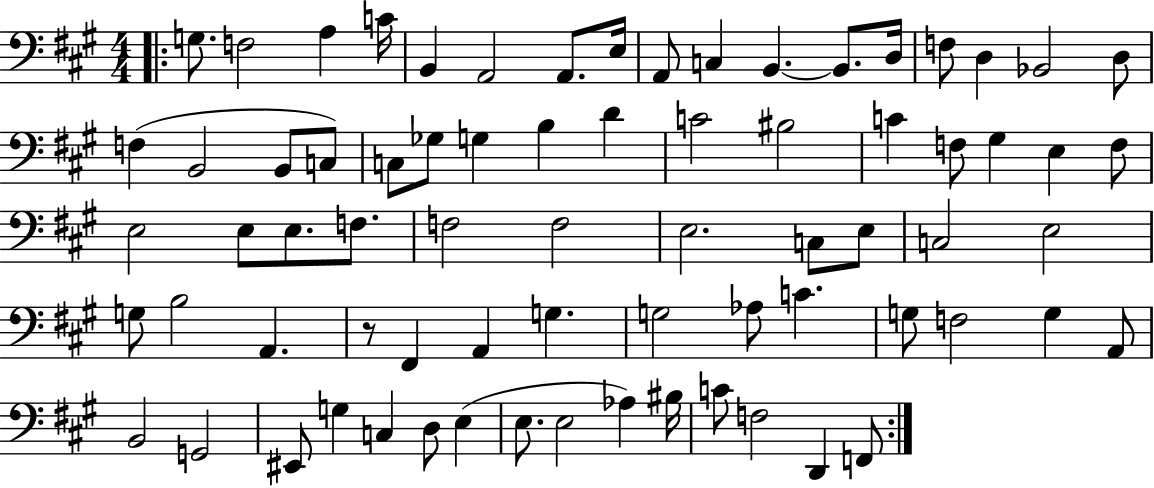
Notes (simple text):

G3/e. F3/h A3/q C4/s B2/q A2/h A2/e. E3/s A2/e C3/q B2/q. B2/e. D3/s F3/e D3/q Bb2/h D3/e F3/q B2/h B2/e C3/e C3/e Gb3/e G3/q B3/q D4/q C4/h B#3/h C4/q F3/e G#3/q E3/q F3/e E3/h E3/e E3/e. F3/e. F3/h F3/h E3/h. C3/e E3/e C3/h E3/h G3/e B3/h A2/q. R/e F#2/q A2/q G3/q. G3/h Ab3/e C4/q. G3/e F3/h G3/q A2/e B2/h G2/h E#2/e G3/q C3/q D3/e E3/q E3/e. E3/h Ab3/q B#3/s C4/e F3/h D2/q F2/e